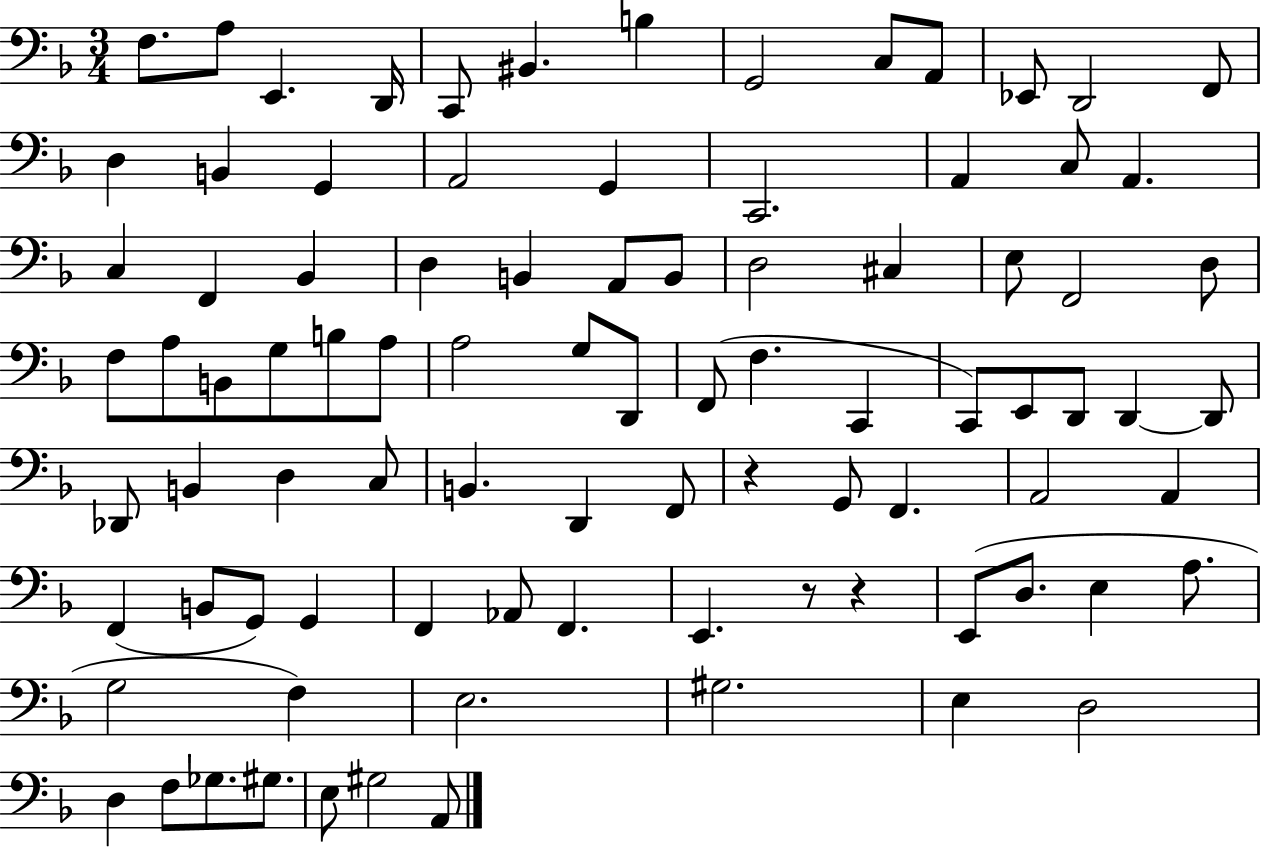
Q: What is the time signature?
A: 3/4